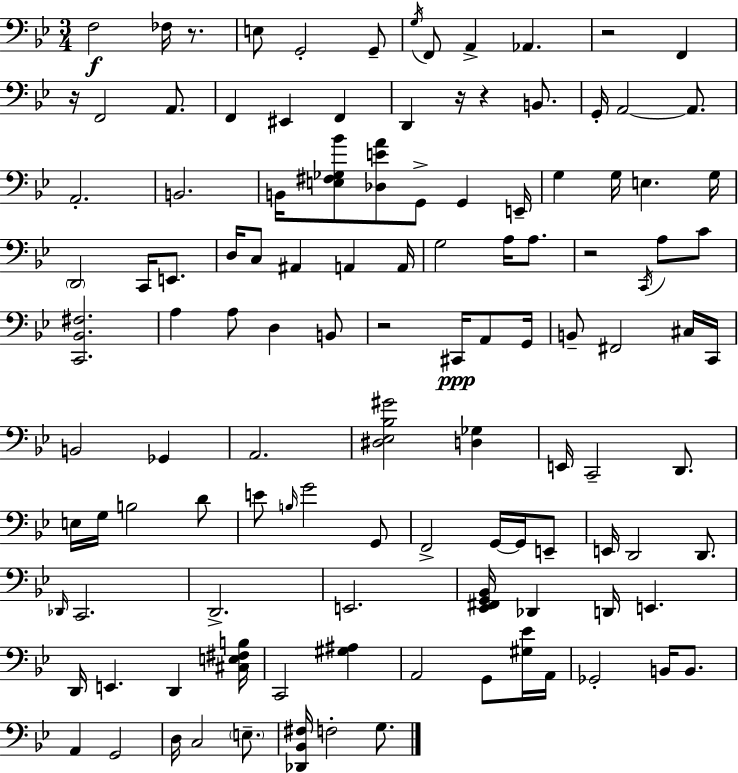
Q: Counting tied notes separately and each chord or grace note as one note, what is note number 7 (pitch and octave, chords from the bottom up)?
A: F2